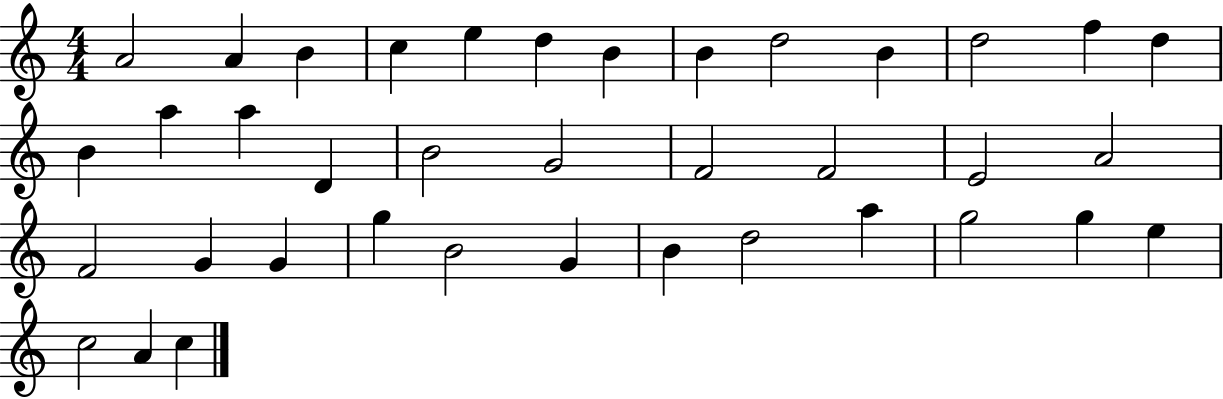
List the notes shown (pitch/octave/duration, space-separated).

A4/h A4/q B4/q C5/q E5/q D5/q B4/q B4/q D5/h B4/q D5/h F5/q D5/q B4/q A5/q A5/q D4/q B4/h G4/h F4/h F4/h E4/h A4/h F4/h G4/q G4/q G5/q B4/h G4/q B4/q D5/h A5/q G5/h G5/q E5/q C5/h A4/q C5/q